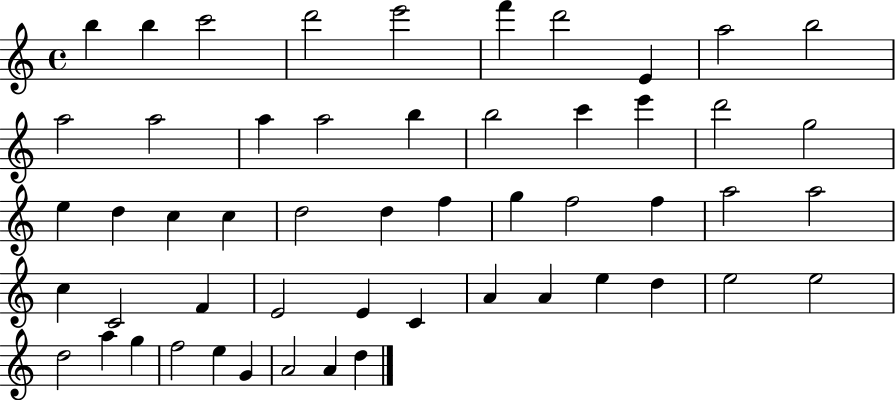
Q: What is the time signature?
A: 4/4